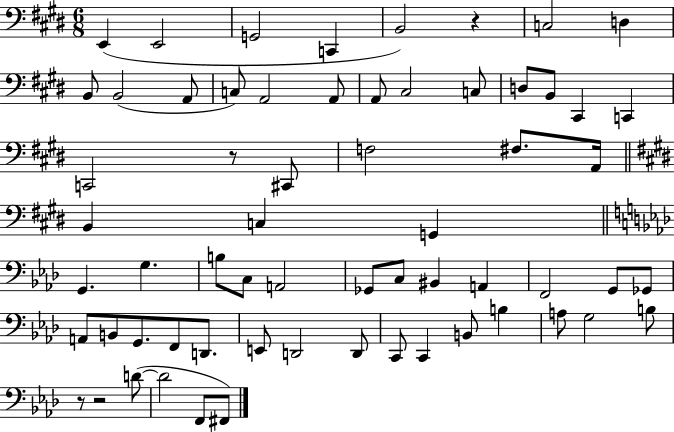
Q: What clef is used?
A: bass